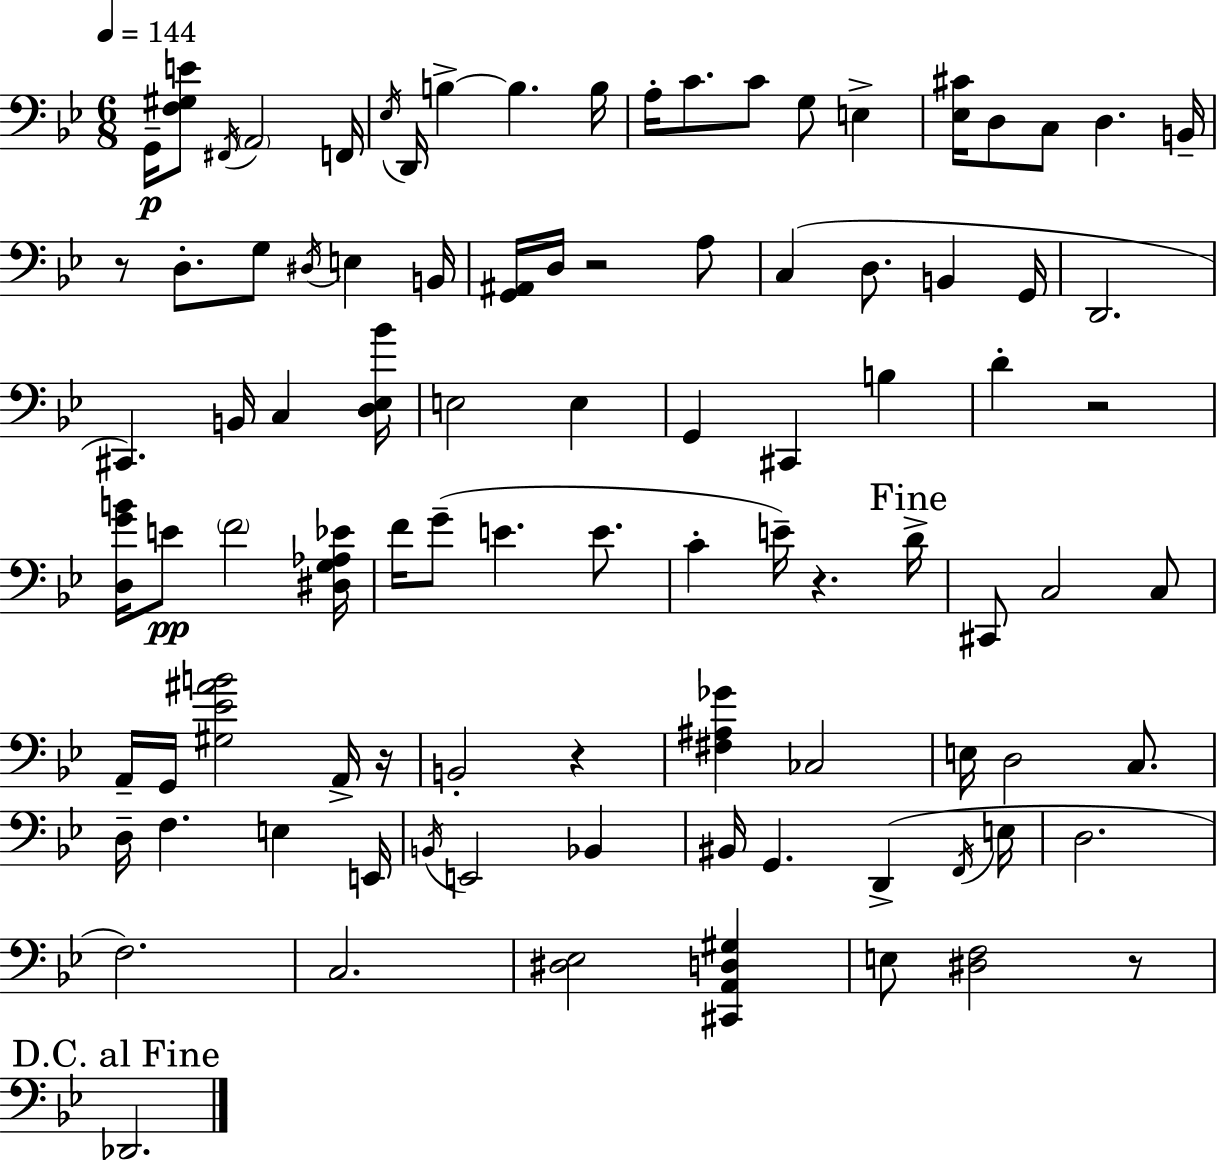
{
  \clef bass
  \numericTimeSignature
  \time 6/8
  \key g \minor
  \tempo 4 = 144
  g,16--\p <f gis e'>8 \acciaccatura { fis,16 } \parenthesize a,2 f,16 | \acciaccatura { ees16 } d,16 b4->~ b4. b16 | a16-. c'8. c'8 g8 e4-> | <ees cis'>16 d8 c8 d4. b,16-- | \break r8 d8.-. g8 \acciaccatura { dis16 } e4 b,16 | <g, ais,>16 d16 r2 a8 | c4( d8. b,4 g,16 | d,2. | \break cis,4.) b,16 c4 <d ees bes'>16 | e2 e4 | g,4 cis,4 b4 | d'4-. r2 | \break <d g' b'>16 e'8\pp \parenthesize f'2 <dis g aes ees'>16 | f'16 g'8--( e'4. e'8. | c'4-. e'16--) r4. d'16-> | \once \override Score.RehearsalMark.break-visibility = #begin-of-line-invisible \once \override Score.RehearsalMark.self-alignment-X = #RIGHT \mark "Fine" cis,8 c2 c8 | \break a,16-- g,16 <gis ees' ais' b'>2 a,16-> r16 | b,2-. r4 | <fis ais ges'>4 ces2 | e16 d2 c8. | \break d16-- f4. e4 e,16 | \acciaccatura { b,16 } e,2 bes,4 | bis,16 g,4. d,4->( \acciaccatura { f,16 } e16 | d2. | \break f2.) | c2. | <dis ees>2 <cis, a, d gis>4 | e8 <dis f>2 r8 | \break des,2. | \once \override Score.RehearsalMark.break-visibility = #begin-of-line-invisible \once \override Score.RehearsalMark.self-alignment-X = #RIGHT \mark "D.C. al Fine" \bar "|."
}